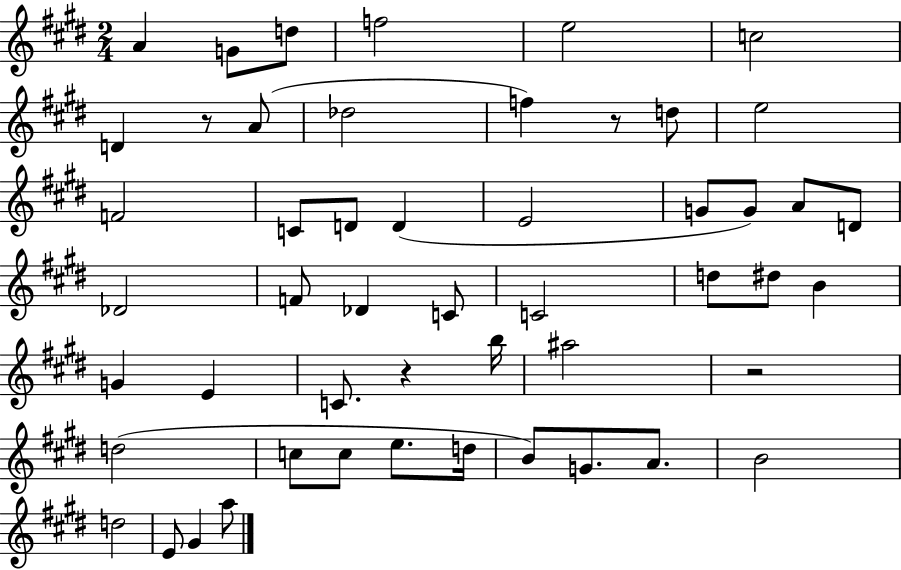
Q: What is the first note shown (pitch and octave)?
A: A4